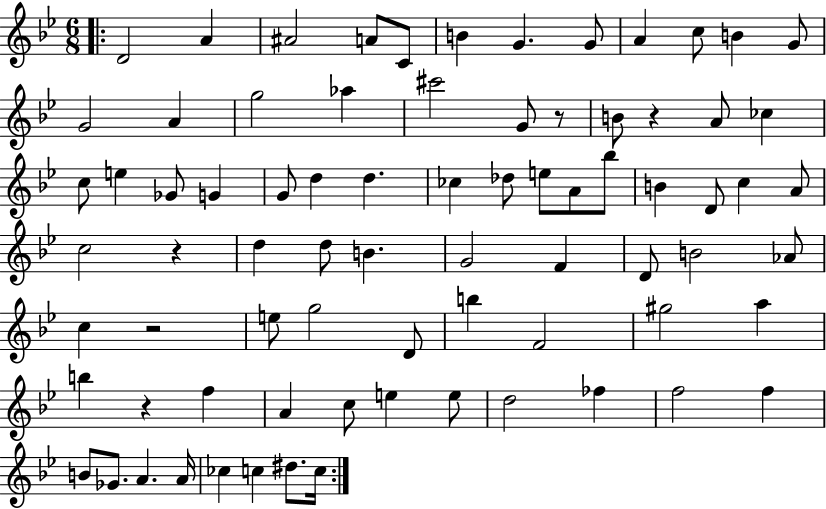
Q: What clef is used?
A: treble